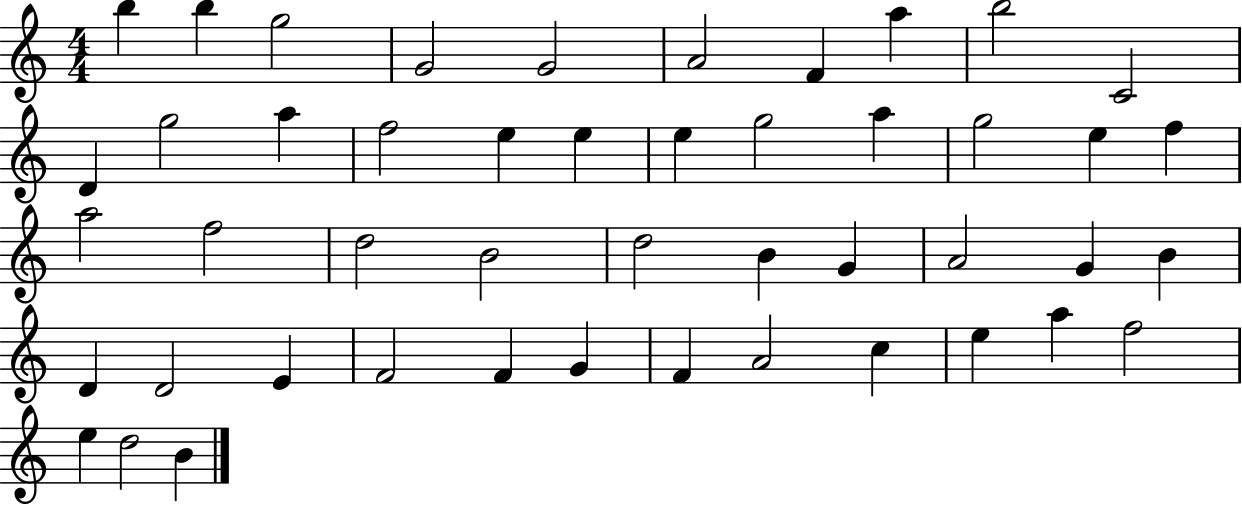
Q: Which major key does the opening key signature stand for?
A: C major